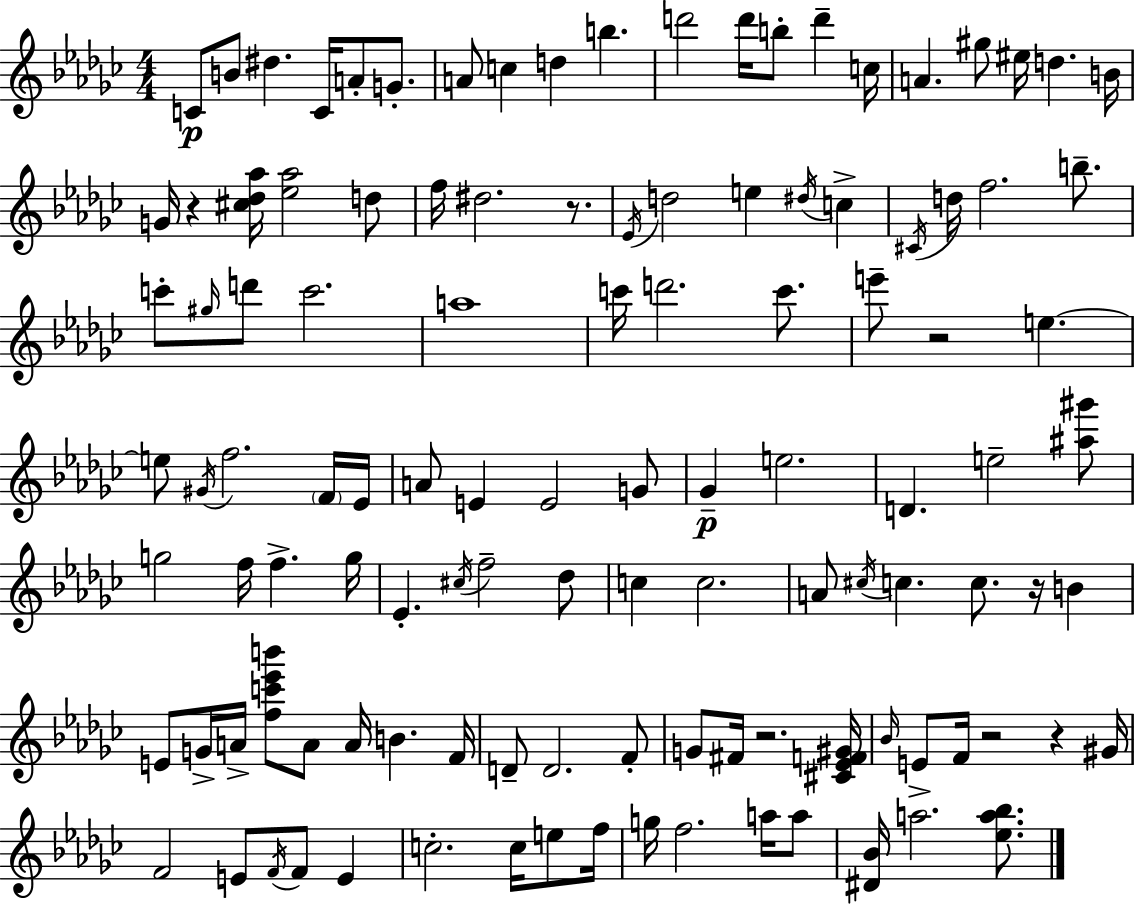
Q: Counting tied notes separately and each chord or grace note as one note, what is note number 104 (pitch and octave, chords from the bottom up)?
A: A5